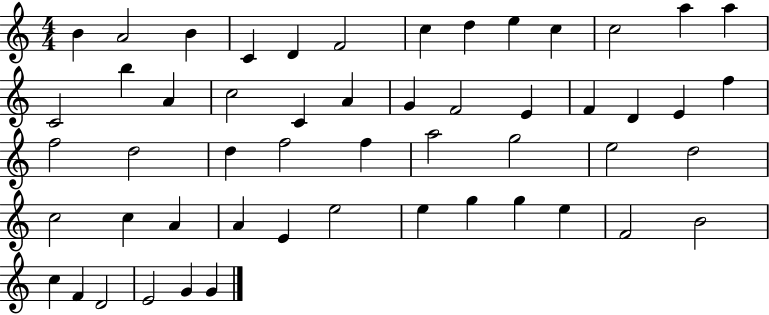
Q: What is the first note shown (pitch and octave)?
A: B4